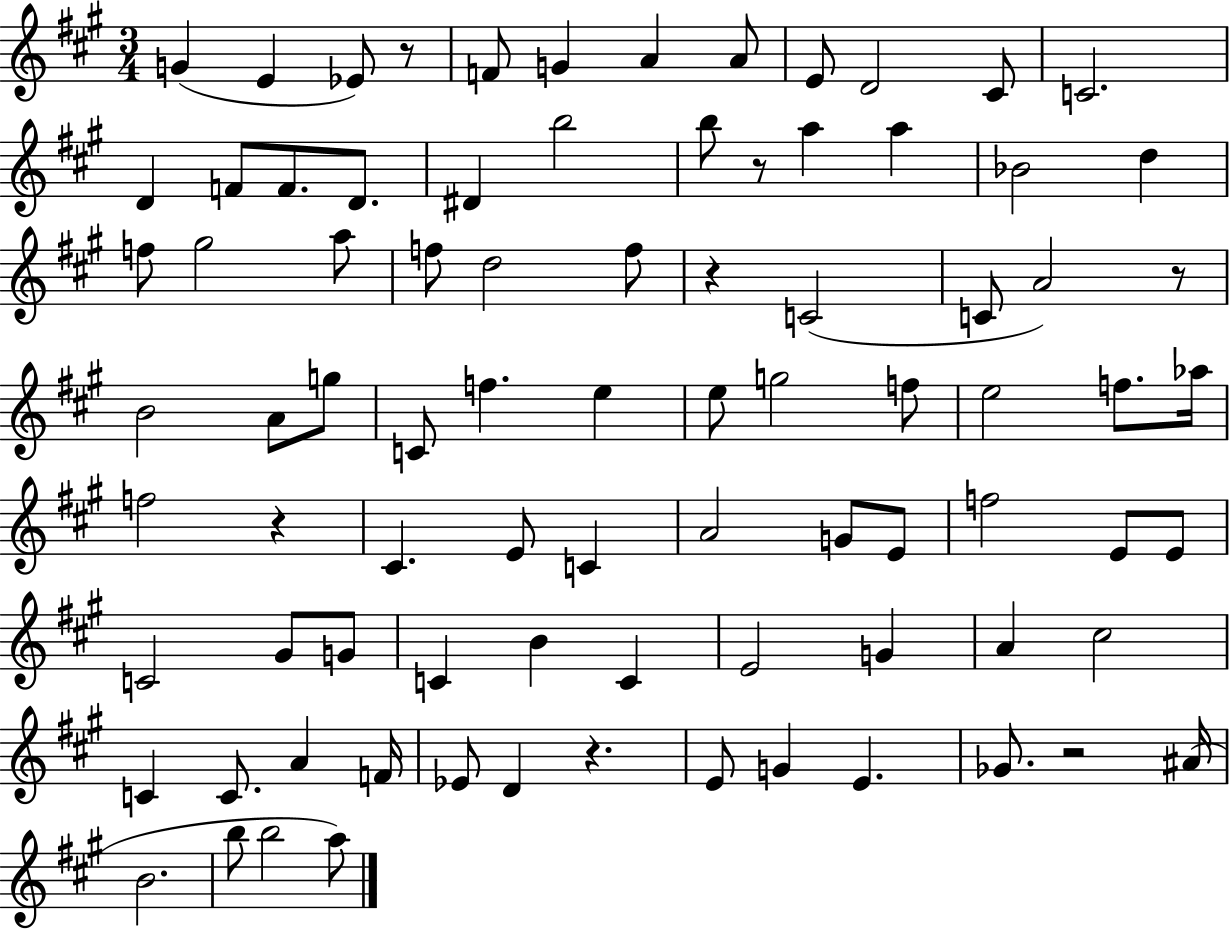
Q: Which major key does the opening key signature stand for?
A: A major